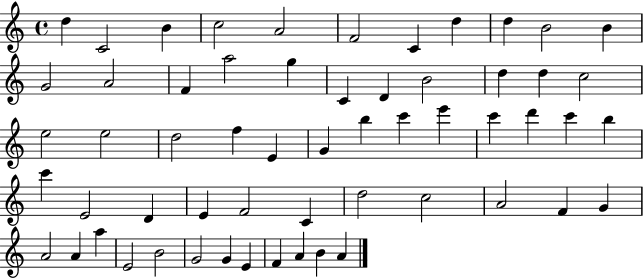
D5/q C4/h B4/q C5/h A4/h F4/h C4/q D5/q D5/q B4/h B4/q G4/h A4/h F4/q A5/h G5/q C4/q D4/q B4/h D5/q D5/q C5/h E5/h E5/h D5/h F5/q E4/q G4/q B5/q C6/q E6/q C6/q D6/q C6/q B5/q C6/q E4/h D4/q E4/q F4/h C4/q D5/h C5/h A4/h F4/q G4/q A4/h A4/q A5/q E4/h B4/h G4/h G4/q E4/q F4/q A4/q B4/q A4/q